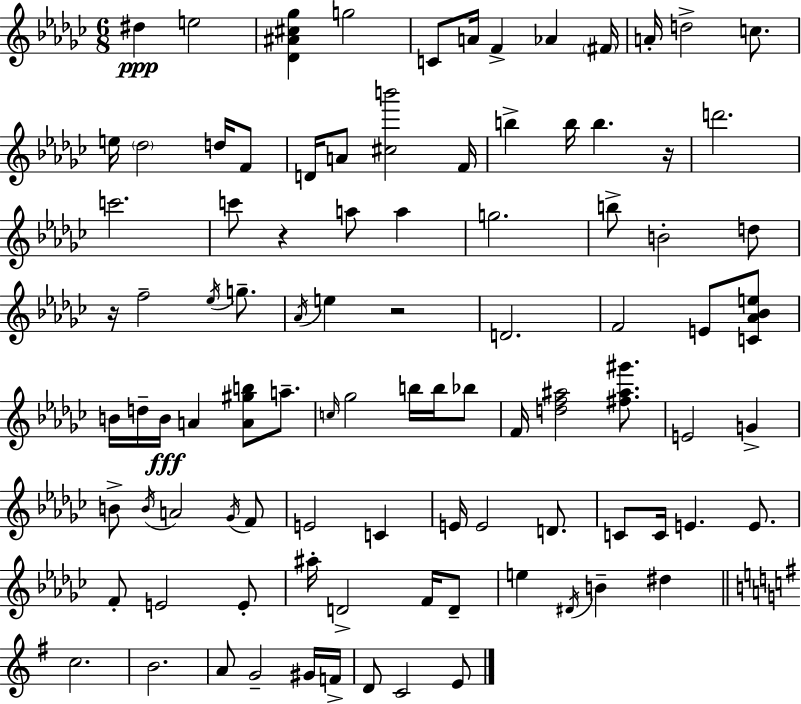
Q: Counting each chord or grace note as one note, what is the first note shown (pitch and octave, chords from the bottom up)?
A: D#5